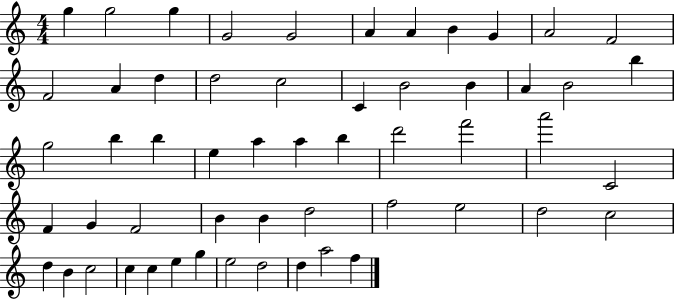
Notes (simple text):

G5/q G5/h G5/q G4/h G4/h A4/q A4/q B4/q G4/q A4/h F4/h F4/h A4/q D5/q D5/h C5/h C4/q B4/h B4/q A4/q B4/h B5/q G5/h B5/q B5/q E5/q A5/q A5/q B5/q D6/h F6/h A6/h C4/h F4/q G4/q F4/h B4/q B4/q D5/h F5/h E5/h D5/h C5/h D5/q B4/q C5/h C5/q C5/q E5/q G5/q E5/h D5/h D5/q A5/h F5/q